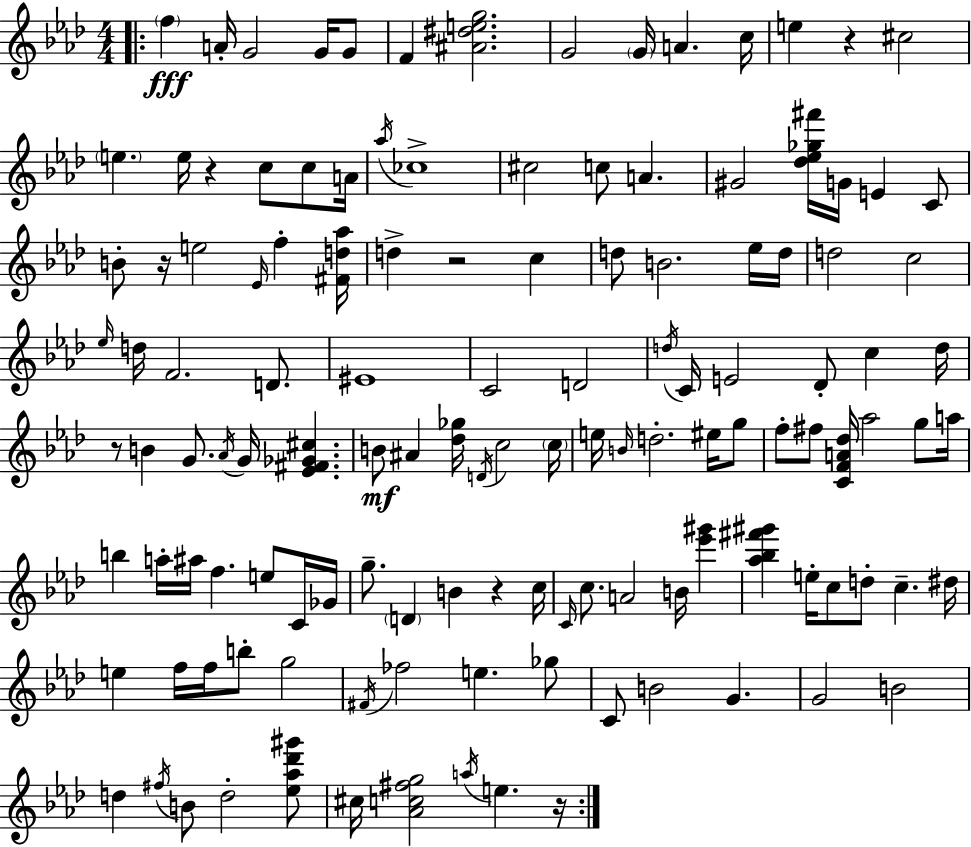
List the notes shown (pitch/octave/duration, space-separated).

F5/q A4/s G4/h G4/s G4/e F4/q [A#4,D#5,E5,G5]/h. G4/h G4/s A4/q. C5/s E5/q R/q C#5/h E5/q. E5/s R/q C5/e C5/e A4/s {Ab5/s} Cb5/w C#5/h C5/e A4/q. G#4/h [Db5,Eb5,Gb5,F#6]/s G4/s E4/q C4/e B4/e R/s E5/h {Eb4/s} F5/q [F#4,D5,Ab5]/s D5/q R/h C5/q D5/e B4/h. Eb5/s D5/s D5/h C5/h {Eb5/s} D5/s F4/h. D4/e. E#4/w C4/h D4/h {D5/s} C4/s E4/h Db4/e C5/q D5/s R/e B4/q G4/e. {Ab4/s} G4/s [Eb4,F#4,Gb4,C#5]/q. B4/e A#4/q [Db5,Gb5]/s {D4/s} C5/h C5/s E5/s {B4/s} D5/h. E#5/s G5/e F5/e F#5/e [C4,F4,A4,Db5]/s Ab5/h G5/e A5/s B5/q A5/s A#5/s F5/q. E5/e C4/s Gb4/s G5/e. D4/q B4/q R/q C5/s {C4/s} C5/e. A4/h B4/s [Eb6,G#6]/q [Ab5,Bb5,F#6,G#6]/q E5/s C5/e D5/e C5/q. D#5/s E5/q F5/s F5/s B5/e G5/h {F#4/s} Fb5/h E5/q. Gb5/e C4/e B4/h G4/q. G4/h B4/h D5/q {F#5/s} B4/e D5/h [Eb5,Ab5,Db6,G#6]/e C#5/s [Ab4,C5,F#5,G5]/h {A5/s} E5/q. R/s